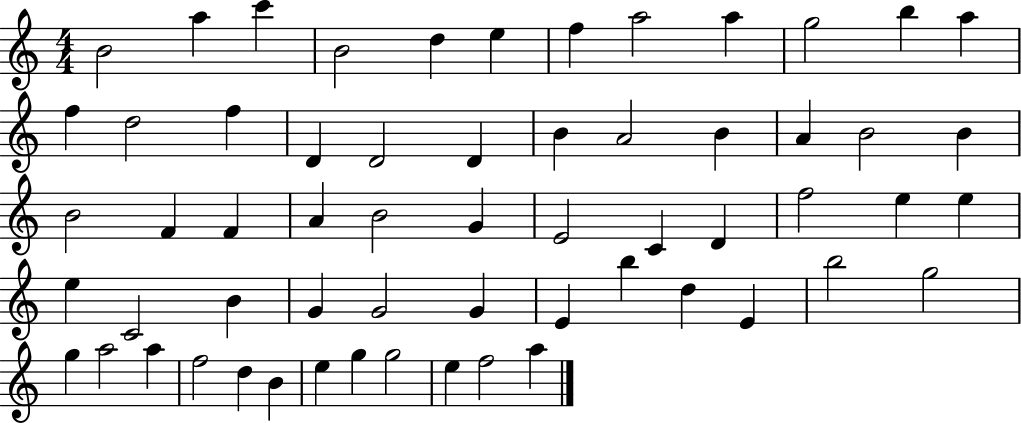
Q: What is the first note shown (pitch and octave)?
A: B4